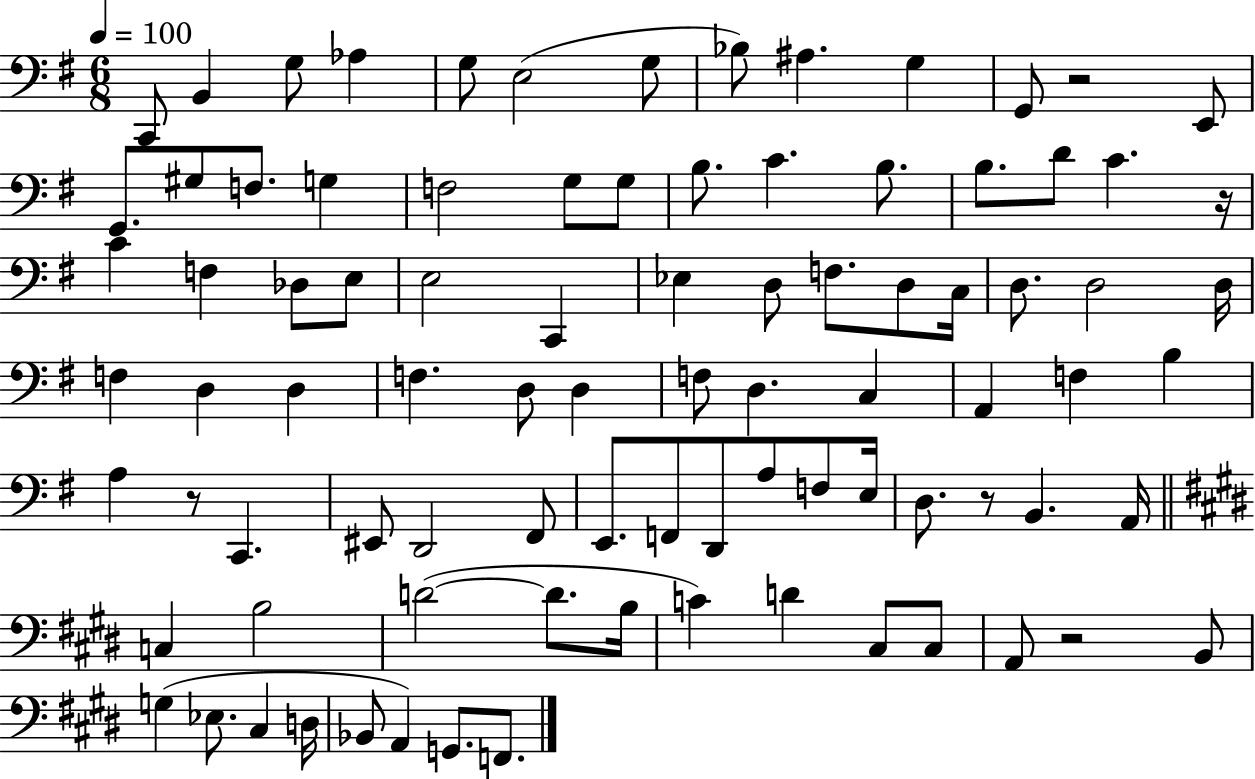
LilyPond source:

{
  \clef bass
  \numericTimeSignature
  \time 6/8
  \key g \major
  \tempo 4 = 100
  c,8 b,4 g8 aes4 | g8 e2( g8 | bes8) ais4. g4 | g,8 r2 e,8 | \break g,8. gis8 f8. g4 | f2 g8 g8 | b8. c'4. b8. | b8. d'8 c'4. r16 | \break c'4 f4 des8 e8 | e2 c,4 | ees4 d8 f8. d8 c16 | d8. d2 d16 | \break f4 d4 d4 | f4. d8 d4 | f8 d4. c4 | a,4 f4 b4 | \break a4 r8 c,4. | eis,8 d,2 fis,8 | e,8. f,8 d,8 a8 f8 e16 | d8. r8 b,4. a,16 | \break \bar "||" \break \key e \major c4 b2 | d'2~( d'8. b16 | c'4) d'4 cis8 cis8 | a,8 r2 b,8 | \break g4( ees8. cis4 d16 | bes,8 a,4) g,8. f,8. | \bar "|."
}